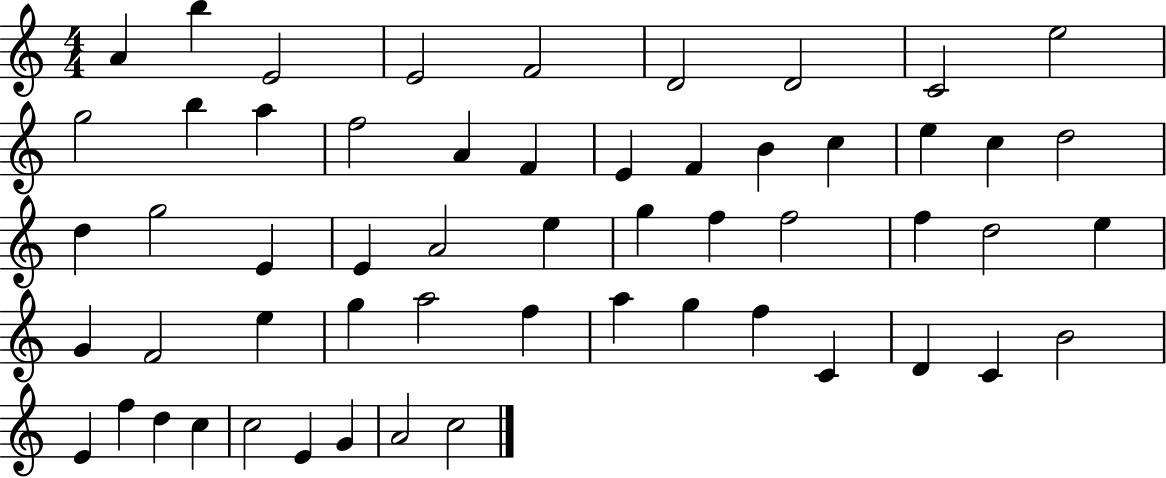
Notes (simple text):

A4/q B5/q E4/h E4/h F4/h D4/h D4/h C4/h E5/h G5/h B5/q A5/q F5/h A4/q F4/q E4/q F4/q B4/q C5/q E5/q C5/q D5/h D5/q G5/h E4/q E4/q A4/h E5/q G5/q F5/q F5/h F5/q D5/h E5/q G4/q F4/h E5/q G5/q A5/h F5/q A5/q G5/q F5/q C4/q D4/q C4/q B4/h E4/q F5/q D5/q C5/q C5/h E4/q G4/q A4/h C5/h